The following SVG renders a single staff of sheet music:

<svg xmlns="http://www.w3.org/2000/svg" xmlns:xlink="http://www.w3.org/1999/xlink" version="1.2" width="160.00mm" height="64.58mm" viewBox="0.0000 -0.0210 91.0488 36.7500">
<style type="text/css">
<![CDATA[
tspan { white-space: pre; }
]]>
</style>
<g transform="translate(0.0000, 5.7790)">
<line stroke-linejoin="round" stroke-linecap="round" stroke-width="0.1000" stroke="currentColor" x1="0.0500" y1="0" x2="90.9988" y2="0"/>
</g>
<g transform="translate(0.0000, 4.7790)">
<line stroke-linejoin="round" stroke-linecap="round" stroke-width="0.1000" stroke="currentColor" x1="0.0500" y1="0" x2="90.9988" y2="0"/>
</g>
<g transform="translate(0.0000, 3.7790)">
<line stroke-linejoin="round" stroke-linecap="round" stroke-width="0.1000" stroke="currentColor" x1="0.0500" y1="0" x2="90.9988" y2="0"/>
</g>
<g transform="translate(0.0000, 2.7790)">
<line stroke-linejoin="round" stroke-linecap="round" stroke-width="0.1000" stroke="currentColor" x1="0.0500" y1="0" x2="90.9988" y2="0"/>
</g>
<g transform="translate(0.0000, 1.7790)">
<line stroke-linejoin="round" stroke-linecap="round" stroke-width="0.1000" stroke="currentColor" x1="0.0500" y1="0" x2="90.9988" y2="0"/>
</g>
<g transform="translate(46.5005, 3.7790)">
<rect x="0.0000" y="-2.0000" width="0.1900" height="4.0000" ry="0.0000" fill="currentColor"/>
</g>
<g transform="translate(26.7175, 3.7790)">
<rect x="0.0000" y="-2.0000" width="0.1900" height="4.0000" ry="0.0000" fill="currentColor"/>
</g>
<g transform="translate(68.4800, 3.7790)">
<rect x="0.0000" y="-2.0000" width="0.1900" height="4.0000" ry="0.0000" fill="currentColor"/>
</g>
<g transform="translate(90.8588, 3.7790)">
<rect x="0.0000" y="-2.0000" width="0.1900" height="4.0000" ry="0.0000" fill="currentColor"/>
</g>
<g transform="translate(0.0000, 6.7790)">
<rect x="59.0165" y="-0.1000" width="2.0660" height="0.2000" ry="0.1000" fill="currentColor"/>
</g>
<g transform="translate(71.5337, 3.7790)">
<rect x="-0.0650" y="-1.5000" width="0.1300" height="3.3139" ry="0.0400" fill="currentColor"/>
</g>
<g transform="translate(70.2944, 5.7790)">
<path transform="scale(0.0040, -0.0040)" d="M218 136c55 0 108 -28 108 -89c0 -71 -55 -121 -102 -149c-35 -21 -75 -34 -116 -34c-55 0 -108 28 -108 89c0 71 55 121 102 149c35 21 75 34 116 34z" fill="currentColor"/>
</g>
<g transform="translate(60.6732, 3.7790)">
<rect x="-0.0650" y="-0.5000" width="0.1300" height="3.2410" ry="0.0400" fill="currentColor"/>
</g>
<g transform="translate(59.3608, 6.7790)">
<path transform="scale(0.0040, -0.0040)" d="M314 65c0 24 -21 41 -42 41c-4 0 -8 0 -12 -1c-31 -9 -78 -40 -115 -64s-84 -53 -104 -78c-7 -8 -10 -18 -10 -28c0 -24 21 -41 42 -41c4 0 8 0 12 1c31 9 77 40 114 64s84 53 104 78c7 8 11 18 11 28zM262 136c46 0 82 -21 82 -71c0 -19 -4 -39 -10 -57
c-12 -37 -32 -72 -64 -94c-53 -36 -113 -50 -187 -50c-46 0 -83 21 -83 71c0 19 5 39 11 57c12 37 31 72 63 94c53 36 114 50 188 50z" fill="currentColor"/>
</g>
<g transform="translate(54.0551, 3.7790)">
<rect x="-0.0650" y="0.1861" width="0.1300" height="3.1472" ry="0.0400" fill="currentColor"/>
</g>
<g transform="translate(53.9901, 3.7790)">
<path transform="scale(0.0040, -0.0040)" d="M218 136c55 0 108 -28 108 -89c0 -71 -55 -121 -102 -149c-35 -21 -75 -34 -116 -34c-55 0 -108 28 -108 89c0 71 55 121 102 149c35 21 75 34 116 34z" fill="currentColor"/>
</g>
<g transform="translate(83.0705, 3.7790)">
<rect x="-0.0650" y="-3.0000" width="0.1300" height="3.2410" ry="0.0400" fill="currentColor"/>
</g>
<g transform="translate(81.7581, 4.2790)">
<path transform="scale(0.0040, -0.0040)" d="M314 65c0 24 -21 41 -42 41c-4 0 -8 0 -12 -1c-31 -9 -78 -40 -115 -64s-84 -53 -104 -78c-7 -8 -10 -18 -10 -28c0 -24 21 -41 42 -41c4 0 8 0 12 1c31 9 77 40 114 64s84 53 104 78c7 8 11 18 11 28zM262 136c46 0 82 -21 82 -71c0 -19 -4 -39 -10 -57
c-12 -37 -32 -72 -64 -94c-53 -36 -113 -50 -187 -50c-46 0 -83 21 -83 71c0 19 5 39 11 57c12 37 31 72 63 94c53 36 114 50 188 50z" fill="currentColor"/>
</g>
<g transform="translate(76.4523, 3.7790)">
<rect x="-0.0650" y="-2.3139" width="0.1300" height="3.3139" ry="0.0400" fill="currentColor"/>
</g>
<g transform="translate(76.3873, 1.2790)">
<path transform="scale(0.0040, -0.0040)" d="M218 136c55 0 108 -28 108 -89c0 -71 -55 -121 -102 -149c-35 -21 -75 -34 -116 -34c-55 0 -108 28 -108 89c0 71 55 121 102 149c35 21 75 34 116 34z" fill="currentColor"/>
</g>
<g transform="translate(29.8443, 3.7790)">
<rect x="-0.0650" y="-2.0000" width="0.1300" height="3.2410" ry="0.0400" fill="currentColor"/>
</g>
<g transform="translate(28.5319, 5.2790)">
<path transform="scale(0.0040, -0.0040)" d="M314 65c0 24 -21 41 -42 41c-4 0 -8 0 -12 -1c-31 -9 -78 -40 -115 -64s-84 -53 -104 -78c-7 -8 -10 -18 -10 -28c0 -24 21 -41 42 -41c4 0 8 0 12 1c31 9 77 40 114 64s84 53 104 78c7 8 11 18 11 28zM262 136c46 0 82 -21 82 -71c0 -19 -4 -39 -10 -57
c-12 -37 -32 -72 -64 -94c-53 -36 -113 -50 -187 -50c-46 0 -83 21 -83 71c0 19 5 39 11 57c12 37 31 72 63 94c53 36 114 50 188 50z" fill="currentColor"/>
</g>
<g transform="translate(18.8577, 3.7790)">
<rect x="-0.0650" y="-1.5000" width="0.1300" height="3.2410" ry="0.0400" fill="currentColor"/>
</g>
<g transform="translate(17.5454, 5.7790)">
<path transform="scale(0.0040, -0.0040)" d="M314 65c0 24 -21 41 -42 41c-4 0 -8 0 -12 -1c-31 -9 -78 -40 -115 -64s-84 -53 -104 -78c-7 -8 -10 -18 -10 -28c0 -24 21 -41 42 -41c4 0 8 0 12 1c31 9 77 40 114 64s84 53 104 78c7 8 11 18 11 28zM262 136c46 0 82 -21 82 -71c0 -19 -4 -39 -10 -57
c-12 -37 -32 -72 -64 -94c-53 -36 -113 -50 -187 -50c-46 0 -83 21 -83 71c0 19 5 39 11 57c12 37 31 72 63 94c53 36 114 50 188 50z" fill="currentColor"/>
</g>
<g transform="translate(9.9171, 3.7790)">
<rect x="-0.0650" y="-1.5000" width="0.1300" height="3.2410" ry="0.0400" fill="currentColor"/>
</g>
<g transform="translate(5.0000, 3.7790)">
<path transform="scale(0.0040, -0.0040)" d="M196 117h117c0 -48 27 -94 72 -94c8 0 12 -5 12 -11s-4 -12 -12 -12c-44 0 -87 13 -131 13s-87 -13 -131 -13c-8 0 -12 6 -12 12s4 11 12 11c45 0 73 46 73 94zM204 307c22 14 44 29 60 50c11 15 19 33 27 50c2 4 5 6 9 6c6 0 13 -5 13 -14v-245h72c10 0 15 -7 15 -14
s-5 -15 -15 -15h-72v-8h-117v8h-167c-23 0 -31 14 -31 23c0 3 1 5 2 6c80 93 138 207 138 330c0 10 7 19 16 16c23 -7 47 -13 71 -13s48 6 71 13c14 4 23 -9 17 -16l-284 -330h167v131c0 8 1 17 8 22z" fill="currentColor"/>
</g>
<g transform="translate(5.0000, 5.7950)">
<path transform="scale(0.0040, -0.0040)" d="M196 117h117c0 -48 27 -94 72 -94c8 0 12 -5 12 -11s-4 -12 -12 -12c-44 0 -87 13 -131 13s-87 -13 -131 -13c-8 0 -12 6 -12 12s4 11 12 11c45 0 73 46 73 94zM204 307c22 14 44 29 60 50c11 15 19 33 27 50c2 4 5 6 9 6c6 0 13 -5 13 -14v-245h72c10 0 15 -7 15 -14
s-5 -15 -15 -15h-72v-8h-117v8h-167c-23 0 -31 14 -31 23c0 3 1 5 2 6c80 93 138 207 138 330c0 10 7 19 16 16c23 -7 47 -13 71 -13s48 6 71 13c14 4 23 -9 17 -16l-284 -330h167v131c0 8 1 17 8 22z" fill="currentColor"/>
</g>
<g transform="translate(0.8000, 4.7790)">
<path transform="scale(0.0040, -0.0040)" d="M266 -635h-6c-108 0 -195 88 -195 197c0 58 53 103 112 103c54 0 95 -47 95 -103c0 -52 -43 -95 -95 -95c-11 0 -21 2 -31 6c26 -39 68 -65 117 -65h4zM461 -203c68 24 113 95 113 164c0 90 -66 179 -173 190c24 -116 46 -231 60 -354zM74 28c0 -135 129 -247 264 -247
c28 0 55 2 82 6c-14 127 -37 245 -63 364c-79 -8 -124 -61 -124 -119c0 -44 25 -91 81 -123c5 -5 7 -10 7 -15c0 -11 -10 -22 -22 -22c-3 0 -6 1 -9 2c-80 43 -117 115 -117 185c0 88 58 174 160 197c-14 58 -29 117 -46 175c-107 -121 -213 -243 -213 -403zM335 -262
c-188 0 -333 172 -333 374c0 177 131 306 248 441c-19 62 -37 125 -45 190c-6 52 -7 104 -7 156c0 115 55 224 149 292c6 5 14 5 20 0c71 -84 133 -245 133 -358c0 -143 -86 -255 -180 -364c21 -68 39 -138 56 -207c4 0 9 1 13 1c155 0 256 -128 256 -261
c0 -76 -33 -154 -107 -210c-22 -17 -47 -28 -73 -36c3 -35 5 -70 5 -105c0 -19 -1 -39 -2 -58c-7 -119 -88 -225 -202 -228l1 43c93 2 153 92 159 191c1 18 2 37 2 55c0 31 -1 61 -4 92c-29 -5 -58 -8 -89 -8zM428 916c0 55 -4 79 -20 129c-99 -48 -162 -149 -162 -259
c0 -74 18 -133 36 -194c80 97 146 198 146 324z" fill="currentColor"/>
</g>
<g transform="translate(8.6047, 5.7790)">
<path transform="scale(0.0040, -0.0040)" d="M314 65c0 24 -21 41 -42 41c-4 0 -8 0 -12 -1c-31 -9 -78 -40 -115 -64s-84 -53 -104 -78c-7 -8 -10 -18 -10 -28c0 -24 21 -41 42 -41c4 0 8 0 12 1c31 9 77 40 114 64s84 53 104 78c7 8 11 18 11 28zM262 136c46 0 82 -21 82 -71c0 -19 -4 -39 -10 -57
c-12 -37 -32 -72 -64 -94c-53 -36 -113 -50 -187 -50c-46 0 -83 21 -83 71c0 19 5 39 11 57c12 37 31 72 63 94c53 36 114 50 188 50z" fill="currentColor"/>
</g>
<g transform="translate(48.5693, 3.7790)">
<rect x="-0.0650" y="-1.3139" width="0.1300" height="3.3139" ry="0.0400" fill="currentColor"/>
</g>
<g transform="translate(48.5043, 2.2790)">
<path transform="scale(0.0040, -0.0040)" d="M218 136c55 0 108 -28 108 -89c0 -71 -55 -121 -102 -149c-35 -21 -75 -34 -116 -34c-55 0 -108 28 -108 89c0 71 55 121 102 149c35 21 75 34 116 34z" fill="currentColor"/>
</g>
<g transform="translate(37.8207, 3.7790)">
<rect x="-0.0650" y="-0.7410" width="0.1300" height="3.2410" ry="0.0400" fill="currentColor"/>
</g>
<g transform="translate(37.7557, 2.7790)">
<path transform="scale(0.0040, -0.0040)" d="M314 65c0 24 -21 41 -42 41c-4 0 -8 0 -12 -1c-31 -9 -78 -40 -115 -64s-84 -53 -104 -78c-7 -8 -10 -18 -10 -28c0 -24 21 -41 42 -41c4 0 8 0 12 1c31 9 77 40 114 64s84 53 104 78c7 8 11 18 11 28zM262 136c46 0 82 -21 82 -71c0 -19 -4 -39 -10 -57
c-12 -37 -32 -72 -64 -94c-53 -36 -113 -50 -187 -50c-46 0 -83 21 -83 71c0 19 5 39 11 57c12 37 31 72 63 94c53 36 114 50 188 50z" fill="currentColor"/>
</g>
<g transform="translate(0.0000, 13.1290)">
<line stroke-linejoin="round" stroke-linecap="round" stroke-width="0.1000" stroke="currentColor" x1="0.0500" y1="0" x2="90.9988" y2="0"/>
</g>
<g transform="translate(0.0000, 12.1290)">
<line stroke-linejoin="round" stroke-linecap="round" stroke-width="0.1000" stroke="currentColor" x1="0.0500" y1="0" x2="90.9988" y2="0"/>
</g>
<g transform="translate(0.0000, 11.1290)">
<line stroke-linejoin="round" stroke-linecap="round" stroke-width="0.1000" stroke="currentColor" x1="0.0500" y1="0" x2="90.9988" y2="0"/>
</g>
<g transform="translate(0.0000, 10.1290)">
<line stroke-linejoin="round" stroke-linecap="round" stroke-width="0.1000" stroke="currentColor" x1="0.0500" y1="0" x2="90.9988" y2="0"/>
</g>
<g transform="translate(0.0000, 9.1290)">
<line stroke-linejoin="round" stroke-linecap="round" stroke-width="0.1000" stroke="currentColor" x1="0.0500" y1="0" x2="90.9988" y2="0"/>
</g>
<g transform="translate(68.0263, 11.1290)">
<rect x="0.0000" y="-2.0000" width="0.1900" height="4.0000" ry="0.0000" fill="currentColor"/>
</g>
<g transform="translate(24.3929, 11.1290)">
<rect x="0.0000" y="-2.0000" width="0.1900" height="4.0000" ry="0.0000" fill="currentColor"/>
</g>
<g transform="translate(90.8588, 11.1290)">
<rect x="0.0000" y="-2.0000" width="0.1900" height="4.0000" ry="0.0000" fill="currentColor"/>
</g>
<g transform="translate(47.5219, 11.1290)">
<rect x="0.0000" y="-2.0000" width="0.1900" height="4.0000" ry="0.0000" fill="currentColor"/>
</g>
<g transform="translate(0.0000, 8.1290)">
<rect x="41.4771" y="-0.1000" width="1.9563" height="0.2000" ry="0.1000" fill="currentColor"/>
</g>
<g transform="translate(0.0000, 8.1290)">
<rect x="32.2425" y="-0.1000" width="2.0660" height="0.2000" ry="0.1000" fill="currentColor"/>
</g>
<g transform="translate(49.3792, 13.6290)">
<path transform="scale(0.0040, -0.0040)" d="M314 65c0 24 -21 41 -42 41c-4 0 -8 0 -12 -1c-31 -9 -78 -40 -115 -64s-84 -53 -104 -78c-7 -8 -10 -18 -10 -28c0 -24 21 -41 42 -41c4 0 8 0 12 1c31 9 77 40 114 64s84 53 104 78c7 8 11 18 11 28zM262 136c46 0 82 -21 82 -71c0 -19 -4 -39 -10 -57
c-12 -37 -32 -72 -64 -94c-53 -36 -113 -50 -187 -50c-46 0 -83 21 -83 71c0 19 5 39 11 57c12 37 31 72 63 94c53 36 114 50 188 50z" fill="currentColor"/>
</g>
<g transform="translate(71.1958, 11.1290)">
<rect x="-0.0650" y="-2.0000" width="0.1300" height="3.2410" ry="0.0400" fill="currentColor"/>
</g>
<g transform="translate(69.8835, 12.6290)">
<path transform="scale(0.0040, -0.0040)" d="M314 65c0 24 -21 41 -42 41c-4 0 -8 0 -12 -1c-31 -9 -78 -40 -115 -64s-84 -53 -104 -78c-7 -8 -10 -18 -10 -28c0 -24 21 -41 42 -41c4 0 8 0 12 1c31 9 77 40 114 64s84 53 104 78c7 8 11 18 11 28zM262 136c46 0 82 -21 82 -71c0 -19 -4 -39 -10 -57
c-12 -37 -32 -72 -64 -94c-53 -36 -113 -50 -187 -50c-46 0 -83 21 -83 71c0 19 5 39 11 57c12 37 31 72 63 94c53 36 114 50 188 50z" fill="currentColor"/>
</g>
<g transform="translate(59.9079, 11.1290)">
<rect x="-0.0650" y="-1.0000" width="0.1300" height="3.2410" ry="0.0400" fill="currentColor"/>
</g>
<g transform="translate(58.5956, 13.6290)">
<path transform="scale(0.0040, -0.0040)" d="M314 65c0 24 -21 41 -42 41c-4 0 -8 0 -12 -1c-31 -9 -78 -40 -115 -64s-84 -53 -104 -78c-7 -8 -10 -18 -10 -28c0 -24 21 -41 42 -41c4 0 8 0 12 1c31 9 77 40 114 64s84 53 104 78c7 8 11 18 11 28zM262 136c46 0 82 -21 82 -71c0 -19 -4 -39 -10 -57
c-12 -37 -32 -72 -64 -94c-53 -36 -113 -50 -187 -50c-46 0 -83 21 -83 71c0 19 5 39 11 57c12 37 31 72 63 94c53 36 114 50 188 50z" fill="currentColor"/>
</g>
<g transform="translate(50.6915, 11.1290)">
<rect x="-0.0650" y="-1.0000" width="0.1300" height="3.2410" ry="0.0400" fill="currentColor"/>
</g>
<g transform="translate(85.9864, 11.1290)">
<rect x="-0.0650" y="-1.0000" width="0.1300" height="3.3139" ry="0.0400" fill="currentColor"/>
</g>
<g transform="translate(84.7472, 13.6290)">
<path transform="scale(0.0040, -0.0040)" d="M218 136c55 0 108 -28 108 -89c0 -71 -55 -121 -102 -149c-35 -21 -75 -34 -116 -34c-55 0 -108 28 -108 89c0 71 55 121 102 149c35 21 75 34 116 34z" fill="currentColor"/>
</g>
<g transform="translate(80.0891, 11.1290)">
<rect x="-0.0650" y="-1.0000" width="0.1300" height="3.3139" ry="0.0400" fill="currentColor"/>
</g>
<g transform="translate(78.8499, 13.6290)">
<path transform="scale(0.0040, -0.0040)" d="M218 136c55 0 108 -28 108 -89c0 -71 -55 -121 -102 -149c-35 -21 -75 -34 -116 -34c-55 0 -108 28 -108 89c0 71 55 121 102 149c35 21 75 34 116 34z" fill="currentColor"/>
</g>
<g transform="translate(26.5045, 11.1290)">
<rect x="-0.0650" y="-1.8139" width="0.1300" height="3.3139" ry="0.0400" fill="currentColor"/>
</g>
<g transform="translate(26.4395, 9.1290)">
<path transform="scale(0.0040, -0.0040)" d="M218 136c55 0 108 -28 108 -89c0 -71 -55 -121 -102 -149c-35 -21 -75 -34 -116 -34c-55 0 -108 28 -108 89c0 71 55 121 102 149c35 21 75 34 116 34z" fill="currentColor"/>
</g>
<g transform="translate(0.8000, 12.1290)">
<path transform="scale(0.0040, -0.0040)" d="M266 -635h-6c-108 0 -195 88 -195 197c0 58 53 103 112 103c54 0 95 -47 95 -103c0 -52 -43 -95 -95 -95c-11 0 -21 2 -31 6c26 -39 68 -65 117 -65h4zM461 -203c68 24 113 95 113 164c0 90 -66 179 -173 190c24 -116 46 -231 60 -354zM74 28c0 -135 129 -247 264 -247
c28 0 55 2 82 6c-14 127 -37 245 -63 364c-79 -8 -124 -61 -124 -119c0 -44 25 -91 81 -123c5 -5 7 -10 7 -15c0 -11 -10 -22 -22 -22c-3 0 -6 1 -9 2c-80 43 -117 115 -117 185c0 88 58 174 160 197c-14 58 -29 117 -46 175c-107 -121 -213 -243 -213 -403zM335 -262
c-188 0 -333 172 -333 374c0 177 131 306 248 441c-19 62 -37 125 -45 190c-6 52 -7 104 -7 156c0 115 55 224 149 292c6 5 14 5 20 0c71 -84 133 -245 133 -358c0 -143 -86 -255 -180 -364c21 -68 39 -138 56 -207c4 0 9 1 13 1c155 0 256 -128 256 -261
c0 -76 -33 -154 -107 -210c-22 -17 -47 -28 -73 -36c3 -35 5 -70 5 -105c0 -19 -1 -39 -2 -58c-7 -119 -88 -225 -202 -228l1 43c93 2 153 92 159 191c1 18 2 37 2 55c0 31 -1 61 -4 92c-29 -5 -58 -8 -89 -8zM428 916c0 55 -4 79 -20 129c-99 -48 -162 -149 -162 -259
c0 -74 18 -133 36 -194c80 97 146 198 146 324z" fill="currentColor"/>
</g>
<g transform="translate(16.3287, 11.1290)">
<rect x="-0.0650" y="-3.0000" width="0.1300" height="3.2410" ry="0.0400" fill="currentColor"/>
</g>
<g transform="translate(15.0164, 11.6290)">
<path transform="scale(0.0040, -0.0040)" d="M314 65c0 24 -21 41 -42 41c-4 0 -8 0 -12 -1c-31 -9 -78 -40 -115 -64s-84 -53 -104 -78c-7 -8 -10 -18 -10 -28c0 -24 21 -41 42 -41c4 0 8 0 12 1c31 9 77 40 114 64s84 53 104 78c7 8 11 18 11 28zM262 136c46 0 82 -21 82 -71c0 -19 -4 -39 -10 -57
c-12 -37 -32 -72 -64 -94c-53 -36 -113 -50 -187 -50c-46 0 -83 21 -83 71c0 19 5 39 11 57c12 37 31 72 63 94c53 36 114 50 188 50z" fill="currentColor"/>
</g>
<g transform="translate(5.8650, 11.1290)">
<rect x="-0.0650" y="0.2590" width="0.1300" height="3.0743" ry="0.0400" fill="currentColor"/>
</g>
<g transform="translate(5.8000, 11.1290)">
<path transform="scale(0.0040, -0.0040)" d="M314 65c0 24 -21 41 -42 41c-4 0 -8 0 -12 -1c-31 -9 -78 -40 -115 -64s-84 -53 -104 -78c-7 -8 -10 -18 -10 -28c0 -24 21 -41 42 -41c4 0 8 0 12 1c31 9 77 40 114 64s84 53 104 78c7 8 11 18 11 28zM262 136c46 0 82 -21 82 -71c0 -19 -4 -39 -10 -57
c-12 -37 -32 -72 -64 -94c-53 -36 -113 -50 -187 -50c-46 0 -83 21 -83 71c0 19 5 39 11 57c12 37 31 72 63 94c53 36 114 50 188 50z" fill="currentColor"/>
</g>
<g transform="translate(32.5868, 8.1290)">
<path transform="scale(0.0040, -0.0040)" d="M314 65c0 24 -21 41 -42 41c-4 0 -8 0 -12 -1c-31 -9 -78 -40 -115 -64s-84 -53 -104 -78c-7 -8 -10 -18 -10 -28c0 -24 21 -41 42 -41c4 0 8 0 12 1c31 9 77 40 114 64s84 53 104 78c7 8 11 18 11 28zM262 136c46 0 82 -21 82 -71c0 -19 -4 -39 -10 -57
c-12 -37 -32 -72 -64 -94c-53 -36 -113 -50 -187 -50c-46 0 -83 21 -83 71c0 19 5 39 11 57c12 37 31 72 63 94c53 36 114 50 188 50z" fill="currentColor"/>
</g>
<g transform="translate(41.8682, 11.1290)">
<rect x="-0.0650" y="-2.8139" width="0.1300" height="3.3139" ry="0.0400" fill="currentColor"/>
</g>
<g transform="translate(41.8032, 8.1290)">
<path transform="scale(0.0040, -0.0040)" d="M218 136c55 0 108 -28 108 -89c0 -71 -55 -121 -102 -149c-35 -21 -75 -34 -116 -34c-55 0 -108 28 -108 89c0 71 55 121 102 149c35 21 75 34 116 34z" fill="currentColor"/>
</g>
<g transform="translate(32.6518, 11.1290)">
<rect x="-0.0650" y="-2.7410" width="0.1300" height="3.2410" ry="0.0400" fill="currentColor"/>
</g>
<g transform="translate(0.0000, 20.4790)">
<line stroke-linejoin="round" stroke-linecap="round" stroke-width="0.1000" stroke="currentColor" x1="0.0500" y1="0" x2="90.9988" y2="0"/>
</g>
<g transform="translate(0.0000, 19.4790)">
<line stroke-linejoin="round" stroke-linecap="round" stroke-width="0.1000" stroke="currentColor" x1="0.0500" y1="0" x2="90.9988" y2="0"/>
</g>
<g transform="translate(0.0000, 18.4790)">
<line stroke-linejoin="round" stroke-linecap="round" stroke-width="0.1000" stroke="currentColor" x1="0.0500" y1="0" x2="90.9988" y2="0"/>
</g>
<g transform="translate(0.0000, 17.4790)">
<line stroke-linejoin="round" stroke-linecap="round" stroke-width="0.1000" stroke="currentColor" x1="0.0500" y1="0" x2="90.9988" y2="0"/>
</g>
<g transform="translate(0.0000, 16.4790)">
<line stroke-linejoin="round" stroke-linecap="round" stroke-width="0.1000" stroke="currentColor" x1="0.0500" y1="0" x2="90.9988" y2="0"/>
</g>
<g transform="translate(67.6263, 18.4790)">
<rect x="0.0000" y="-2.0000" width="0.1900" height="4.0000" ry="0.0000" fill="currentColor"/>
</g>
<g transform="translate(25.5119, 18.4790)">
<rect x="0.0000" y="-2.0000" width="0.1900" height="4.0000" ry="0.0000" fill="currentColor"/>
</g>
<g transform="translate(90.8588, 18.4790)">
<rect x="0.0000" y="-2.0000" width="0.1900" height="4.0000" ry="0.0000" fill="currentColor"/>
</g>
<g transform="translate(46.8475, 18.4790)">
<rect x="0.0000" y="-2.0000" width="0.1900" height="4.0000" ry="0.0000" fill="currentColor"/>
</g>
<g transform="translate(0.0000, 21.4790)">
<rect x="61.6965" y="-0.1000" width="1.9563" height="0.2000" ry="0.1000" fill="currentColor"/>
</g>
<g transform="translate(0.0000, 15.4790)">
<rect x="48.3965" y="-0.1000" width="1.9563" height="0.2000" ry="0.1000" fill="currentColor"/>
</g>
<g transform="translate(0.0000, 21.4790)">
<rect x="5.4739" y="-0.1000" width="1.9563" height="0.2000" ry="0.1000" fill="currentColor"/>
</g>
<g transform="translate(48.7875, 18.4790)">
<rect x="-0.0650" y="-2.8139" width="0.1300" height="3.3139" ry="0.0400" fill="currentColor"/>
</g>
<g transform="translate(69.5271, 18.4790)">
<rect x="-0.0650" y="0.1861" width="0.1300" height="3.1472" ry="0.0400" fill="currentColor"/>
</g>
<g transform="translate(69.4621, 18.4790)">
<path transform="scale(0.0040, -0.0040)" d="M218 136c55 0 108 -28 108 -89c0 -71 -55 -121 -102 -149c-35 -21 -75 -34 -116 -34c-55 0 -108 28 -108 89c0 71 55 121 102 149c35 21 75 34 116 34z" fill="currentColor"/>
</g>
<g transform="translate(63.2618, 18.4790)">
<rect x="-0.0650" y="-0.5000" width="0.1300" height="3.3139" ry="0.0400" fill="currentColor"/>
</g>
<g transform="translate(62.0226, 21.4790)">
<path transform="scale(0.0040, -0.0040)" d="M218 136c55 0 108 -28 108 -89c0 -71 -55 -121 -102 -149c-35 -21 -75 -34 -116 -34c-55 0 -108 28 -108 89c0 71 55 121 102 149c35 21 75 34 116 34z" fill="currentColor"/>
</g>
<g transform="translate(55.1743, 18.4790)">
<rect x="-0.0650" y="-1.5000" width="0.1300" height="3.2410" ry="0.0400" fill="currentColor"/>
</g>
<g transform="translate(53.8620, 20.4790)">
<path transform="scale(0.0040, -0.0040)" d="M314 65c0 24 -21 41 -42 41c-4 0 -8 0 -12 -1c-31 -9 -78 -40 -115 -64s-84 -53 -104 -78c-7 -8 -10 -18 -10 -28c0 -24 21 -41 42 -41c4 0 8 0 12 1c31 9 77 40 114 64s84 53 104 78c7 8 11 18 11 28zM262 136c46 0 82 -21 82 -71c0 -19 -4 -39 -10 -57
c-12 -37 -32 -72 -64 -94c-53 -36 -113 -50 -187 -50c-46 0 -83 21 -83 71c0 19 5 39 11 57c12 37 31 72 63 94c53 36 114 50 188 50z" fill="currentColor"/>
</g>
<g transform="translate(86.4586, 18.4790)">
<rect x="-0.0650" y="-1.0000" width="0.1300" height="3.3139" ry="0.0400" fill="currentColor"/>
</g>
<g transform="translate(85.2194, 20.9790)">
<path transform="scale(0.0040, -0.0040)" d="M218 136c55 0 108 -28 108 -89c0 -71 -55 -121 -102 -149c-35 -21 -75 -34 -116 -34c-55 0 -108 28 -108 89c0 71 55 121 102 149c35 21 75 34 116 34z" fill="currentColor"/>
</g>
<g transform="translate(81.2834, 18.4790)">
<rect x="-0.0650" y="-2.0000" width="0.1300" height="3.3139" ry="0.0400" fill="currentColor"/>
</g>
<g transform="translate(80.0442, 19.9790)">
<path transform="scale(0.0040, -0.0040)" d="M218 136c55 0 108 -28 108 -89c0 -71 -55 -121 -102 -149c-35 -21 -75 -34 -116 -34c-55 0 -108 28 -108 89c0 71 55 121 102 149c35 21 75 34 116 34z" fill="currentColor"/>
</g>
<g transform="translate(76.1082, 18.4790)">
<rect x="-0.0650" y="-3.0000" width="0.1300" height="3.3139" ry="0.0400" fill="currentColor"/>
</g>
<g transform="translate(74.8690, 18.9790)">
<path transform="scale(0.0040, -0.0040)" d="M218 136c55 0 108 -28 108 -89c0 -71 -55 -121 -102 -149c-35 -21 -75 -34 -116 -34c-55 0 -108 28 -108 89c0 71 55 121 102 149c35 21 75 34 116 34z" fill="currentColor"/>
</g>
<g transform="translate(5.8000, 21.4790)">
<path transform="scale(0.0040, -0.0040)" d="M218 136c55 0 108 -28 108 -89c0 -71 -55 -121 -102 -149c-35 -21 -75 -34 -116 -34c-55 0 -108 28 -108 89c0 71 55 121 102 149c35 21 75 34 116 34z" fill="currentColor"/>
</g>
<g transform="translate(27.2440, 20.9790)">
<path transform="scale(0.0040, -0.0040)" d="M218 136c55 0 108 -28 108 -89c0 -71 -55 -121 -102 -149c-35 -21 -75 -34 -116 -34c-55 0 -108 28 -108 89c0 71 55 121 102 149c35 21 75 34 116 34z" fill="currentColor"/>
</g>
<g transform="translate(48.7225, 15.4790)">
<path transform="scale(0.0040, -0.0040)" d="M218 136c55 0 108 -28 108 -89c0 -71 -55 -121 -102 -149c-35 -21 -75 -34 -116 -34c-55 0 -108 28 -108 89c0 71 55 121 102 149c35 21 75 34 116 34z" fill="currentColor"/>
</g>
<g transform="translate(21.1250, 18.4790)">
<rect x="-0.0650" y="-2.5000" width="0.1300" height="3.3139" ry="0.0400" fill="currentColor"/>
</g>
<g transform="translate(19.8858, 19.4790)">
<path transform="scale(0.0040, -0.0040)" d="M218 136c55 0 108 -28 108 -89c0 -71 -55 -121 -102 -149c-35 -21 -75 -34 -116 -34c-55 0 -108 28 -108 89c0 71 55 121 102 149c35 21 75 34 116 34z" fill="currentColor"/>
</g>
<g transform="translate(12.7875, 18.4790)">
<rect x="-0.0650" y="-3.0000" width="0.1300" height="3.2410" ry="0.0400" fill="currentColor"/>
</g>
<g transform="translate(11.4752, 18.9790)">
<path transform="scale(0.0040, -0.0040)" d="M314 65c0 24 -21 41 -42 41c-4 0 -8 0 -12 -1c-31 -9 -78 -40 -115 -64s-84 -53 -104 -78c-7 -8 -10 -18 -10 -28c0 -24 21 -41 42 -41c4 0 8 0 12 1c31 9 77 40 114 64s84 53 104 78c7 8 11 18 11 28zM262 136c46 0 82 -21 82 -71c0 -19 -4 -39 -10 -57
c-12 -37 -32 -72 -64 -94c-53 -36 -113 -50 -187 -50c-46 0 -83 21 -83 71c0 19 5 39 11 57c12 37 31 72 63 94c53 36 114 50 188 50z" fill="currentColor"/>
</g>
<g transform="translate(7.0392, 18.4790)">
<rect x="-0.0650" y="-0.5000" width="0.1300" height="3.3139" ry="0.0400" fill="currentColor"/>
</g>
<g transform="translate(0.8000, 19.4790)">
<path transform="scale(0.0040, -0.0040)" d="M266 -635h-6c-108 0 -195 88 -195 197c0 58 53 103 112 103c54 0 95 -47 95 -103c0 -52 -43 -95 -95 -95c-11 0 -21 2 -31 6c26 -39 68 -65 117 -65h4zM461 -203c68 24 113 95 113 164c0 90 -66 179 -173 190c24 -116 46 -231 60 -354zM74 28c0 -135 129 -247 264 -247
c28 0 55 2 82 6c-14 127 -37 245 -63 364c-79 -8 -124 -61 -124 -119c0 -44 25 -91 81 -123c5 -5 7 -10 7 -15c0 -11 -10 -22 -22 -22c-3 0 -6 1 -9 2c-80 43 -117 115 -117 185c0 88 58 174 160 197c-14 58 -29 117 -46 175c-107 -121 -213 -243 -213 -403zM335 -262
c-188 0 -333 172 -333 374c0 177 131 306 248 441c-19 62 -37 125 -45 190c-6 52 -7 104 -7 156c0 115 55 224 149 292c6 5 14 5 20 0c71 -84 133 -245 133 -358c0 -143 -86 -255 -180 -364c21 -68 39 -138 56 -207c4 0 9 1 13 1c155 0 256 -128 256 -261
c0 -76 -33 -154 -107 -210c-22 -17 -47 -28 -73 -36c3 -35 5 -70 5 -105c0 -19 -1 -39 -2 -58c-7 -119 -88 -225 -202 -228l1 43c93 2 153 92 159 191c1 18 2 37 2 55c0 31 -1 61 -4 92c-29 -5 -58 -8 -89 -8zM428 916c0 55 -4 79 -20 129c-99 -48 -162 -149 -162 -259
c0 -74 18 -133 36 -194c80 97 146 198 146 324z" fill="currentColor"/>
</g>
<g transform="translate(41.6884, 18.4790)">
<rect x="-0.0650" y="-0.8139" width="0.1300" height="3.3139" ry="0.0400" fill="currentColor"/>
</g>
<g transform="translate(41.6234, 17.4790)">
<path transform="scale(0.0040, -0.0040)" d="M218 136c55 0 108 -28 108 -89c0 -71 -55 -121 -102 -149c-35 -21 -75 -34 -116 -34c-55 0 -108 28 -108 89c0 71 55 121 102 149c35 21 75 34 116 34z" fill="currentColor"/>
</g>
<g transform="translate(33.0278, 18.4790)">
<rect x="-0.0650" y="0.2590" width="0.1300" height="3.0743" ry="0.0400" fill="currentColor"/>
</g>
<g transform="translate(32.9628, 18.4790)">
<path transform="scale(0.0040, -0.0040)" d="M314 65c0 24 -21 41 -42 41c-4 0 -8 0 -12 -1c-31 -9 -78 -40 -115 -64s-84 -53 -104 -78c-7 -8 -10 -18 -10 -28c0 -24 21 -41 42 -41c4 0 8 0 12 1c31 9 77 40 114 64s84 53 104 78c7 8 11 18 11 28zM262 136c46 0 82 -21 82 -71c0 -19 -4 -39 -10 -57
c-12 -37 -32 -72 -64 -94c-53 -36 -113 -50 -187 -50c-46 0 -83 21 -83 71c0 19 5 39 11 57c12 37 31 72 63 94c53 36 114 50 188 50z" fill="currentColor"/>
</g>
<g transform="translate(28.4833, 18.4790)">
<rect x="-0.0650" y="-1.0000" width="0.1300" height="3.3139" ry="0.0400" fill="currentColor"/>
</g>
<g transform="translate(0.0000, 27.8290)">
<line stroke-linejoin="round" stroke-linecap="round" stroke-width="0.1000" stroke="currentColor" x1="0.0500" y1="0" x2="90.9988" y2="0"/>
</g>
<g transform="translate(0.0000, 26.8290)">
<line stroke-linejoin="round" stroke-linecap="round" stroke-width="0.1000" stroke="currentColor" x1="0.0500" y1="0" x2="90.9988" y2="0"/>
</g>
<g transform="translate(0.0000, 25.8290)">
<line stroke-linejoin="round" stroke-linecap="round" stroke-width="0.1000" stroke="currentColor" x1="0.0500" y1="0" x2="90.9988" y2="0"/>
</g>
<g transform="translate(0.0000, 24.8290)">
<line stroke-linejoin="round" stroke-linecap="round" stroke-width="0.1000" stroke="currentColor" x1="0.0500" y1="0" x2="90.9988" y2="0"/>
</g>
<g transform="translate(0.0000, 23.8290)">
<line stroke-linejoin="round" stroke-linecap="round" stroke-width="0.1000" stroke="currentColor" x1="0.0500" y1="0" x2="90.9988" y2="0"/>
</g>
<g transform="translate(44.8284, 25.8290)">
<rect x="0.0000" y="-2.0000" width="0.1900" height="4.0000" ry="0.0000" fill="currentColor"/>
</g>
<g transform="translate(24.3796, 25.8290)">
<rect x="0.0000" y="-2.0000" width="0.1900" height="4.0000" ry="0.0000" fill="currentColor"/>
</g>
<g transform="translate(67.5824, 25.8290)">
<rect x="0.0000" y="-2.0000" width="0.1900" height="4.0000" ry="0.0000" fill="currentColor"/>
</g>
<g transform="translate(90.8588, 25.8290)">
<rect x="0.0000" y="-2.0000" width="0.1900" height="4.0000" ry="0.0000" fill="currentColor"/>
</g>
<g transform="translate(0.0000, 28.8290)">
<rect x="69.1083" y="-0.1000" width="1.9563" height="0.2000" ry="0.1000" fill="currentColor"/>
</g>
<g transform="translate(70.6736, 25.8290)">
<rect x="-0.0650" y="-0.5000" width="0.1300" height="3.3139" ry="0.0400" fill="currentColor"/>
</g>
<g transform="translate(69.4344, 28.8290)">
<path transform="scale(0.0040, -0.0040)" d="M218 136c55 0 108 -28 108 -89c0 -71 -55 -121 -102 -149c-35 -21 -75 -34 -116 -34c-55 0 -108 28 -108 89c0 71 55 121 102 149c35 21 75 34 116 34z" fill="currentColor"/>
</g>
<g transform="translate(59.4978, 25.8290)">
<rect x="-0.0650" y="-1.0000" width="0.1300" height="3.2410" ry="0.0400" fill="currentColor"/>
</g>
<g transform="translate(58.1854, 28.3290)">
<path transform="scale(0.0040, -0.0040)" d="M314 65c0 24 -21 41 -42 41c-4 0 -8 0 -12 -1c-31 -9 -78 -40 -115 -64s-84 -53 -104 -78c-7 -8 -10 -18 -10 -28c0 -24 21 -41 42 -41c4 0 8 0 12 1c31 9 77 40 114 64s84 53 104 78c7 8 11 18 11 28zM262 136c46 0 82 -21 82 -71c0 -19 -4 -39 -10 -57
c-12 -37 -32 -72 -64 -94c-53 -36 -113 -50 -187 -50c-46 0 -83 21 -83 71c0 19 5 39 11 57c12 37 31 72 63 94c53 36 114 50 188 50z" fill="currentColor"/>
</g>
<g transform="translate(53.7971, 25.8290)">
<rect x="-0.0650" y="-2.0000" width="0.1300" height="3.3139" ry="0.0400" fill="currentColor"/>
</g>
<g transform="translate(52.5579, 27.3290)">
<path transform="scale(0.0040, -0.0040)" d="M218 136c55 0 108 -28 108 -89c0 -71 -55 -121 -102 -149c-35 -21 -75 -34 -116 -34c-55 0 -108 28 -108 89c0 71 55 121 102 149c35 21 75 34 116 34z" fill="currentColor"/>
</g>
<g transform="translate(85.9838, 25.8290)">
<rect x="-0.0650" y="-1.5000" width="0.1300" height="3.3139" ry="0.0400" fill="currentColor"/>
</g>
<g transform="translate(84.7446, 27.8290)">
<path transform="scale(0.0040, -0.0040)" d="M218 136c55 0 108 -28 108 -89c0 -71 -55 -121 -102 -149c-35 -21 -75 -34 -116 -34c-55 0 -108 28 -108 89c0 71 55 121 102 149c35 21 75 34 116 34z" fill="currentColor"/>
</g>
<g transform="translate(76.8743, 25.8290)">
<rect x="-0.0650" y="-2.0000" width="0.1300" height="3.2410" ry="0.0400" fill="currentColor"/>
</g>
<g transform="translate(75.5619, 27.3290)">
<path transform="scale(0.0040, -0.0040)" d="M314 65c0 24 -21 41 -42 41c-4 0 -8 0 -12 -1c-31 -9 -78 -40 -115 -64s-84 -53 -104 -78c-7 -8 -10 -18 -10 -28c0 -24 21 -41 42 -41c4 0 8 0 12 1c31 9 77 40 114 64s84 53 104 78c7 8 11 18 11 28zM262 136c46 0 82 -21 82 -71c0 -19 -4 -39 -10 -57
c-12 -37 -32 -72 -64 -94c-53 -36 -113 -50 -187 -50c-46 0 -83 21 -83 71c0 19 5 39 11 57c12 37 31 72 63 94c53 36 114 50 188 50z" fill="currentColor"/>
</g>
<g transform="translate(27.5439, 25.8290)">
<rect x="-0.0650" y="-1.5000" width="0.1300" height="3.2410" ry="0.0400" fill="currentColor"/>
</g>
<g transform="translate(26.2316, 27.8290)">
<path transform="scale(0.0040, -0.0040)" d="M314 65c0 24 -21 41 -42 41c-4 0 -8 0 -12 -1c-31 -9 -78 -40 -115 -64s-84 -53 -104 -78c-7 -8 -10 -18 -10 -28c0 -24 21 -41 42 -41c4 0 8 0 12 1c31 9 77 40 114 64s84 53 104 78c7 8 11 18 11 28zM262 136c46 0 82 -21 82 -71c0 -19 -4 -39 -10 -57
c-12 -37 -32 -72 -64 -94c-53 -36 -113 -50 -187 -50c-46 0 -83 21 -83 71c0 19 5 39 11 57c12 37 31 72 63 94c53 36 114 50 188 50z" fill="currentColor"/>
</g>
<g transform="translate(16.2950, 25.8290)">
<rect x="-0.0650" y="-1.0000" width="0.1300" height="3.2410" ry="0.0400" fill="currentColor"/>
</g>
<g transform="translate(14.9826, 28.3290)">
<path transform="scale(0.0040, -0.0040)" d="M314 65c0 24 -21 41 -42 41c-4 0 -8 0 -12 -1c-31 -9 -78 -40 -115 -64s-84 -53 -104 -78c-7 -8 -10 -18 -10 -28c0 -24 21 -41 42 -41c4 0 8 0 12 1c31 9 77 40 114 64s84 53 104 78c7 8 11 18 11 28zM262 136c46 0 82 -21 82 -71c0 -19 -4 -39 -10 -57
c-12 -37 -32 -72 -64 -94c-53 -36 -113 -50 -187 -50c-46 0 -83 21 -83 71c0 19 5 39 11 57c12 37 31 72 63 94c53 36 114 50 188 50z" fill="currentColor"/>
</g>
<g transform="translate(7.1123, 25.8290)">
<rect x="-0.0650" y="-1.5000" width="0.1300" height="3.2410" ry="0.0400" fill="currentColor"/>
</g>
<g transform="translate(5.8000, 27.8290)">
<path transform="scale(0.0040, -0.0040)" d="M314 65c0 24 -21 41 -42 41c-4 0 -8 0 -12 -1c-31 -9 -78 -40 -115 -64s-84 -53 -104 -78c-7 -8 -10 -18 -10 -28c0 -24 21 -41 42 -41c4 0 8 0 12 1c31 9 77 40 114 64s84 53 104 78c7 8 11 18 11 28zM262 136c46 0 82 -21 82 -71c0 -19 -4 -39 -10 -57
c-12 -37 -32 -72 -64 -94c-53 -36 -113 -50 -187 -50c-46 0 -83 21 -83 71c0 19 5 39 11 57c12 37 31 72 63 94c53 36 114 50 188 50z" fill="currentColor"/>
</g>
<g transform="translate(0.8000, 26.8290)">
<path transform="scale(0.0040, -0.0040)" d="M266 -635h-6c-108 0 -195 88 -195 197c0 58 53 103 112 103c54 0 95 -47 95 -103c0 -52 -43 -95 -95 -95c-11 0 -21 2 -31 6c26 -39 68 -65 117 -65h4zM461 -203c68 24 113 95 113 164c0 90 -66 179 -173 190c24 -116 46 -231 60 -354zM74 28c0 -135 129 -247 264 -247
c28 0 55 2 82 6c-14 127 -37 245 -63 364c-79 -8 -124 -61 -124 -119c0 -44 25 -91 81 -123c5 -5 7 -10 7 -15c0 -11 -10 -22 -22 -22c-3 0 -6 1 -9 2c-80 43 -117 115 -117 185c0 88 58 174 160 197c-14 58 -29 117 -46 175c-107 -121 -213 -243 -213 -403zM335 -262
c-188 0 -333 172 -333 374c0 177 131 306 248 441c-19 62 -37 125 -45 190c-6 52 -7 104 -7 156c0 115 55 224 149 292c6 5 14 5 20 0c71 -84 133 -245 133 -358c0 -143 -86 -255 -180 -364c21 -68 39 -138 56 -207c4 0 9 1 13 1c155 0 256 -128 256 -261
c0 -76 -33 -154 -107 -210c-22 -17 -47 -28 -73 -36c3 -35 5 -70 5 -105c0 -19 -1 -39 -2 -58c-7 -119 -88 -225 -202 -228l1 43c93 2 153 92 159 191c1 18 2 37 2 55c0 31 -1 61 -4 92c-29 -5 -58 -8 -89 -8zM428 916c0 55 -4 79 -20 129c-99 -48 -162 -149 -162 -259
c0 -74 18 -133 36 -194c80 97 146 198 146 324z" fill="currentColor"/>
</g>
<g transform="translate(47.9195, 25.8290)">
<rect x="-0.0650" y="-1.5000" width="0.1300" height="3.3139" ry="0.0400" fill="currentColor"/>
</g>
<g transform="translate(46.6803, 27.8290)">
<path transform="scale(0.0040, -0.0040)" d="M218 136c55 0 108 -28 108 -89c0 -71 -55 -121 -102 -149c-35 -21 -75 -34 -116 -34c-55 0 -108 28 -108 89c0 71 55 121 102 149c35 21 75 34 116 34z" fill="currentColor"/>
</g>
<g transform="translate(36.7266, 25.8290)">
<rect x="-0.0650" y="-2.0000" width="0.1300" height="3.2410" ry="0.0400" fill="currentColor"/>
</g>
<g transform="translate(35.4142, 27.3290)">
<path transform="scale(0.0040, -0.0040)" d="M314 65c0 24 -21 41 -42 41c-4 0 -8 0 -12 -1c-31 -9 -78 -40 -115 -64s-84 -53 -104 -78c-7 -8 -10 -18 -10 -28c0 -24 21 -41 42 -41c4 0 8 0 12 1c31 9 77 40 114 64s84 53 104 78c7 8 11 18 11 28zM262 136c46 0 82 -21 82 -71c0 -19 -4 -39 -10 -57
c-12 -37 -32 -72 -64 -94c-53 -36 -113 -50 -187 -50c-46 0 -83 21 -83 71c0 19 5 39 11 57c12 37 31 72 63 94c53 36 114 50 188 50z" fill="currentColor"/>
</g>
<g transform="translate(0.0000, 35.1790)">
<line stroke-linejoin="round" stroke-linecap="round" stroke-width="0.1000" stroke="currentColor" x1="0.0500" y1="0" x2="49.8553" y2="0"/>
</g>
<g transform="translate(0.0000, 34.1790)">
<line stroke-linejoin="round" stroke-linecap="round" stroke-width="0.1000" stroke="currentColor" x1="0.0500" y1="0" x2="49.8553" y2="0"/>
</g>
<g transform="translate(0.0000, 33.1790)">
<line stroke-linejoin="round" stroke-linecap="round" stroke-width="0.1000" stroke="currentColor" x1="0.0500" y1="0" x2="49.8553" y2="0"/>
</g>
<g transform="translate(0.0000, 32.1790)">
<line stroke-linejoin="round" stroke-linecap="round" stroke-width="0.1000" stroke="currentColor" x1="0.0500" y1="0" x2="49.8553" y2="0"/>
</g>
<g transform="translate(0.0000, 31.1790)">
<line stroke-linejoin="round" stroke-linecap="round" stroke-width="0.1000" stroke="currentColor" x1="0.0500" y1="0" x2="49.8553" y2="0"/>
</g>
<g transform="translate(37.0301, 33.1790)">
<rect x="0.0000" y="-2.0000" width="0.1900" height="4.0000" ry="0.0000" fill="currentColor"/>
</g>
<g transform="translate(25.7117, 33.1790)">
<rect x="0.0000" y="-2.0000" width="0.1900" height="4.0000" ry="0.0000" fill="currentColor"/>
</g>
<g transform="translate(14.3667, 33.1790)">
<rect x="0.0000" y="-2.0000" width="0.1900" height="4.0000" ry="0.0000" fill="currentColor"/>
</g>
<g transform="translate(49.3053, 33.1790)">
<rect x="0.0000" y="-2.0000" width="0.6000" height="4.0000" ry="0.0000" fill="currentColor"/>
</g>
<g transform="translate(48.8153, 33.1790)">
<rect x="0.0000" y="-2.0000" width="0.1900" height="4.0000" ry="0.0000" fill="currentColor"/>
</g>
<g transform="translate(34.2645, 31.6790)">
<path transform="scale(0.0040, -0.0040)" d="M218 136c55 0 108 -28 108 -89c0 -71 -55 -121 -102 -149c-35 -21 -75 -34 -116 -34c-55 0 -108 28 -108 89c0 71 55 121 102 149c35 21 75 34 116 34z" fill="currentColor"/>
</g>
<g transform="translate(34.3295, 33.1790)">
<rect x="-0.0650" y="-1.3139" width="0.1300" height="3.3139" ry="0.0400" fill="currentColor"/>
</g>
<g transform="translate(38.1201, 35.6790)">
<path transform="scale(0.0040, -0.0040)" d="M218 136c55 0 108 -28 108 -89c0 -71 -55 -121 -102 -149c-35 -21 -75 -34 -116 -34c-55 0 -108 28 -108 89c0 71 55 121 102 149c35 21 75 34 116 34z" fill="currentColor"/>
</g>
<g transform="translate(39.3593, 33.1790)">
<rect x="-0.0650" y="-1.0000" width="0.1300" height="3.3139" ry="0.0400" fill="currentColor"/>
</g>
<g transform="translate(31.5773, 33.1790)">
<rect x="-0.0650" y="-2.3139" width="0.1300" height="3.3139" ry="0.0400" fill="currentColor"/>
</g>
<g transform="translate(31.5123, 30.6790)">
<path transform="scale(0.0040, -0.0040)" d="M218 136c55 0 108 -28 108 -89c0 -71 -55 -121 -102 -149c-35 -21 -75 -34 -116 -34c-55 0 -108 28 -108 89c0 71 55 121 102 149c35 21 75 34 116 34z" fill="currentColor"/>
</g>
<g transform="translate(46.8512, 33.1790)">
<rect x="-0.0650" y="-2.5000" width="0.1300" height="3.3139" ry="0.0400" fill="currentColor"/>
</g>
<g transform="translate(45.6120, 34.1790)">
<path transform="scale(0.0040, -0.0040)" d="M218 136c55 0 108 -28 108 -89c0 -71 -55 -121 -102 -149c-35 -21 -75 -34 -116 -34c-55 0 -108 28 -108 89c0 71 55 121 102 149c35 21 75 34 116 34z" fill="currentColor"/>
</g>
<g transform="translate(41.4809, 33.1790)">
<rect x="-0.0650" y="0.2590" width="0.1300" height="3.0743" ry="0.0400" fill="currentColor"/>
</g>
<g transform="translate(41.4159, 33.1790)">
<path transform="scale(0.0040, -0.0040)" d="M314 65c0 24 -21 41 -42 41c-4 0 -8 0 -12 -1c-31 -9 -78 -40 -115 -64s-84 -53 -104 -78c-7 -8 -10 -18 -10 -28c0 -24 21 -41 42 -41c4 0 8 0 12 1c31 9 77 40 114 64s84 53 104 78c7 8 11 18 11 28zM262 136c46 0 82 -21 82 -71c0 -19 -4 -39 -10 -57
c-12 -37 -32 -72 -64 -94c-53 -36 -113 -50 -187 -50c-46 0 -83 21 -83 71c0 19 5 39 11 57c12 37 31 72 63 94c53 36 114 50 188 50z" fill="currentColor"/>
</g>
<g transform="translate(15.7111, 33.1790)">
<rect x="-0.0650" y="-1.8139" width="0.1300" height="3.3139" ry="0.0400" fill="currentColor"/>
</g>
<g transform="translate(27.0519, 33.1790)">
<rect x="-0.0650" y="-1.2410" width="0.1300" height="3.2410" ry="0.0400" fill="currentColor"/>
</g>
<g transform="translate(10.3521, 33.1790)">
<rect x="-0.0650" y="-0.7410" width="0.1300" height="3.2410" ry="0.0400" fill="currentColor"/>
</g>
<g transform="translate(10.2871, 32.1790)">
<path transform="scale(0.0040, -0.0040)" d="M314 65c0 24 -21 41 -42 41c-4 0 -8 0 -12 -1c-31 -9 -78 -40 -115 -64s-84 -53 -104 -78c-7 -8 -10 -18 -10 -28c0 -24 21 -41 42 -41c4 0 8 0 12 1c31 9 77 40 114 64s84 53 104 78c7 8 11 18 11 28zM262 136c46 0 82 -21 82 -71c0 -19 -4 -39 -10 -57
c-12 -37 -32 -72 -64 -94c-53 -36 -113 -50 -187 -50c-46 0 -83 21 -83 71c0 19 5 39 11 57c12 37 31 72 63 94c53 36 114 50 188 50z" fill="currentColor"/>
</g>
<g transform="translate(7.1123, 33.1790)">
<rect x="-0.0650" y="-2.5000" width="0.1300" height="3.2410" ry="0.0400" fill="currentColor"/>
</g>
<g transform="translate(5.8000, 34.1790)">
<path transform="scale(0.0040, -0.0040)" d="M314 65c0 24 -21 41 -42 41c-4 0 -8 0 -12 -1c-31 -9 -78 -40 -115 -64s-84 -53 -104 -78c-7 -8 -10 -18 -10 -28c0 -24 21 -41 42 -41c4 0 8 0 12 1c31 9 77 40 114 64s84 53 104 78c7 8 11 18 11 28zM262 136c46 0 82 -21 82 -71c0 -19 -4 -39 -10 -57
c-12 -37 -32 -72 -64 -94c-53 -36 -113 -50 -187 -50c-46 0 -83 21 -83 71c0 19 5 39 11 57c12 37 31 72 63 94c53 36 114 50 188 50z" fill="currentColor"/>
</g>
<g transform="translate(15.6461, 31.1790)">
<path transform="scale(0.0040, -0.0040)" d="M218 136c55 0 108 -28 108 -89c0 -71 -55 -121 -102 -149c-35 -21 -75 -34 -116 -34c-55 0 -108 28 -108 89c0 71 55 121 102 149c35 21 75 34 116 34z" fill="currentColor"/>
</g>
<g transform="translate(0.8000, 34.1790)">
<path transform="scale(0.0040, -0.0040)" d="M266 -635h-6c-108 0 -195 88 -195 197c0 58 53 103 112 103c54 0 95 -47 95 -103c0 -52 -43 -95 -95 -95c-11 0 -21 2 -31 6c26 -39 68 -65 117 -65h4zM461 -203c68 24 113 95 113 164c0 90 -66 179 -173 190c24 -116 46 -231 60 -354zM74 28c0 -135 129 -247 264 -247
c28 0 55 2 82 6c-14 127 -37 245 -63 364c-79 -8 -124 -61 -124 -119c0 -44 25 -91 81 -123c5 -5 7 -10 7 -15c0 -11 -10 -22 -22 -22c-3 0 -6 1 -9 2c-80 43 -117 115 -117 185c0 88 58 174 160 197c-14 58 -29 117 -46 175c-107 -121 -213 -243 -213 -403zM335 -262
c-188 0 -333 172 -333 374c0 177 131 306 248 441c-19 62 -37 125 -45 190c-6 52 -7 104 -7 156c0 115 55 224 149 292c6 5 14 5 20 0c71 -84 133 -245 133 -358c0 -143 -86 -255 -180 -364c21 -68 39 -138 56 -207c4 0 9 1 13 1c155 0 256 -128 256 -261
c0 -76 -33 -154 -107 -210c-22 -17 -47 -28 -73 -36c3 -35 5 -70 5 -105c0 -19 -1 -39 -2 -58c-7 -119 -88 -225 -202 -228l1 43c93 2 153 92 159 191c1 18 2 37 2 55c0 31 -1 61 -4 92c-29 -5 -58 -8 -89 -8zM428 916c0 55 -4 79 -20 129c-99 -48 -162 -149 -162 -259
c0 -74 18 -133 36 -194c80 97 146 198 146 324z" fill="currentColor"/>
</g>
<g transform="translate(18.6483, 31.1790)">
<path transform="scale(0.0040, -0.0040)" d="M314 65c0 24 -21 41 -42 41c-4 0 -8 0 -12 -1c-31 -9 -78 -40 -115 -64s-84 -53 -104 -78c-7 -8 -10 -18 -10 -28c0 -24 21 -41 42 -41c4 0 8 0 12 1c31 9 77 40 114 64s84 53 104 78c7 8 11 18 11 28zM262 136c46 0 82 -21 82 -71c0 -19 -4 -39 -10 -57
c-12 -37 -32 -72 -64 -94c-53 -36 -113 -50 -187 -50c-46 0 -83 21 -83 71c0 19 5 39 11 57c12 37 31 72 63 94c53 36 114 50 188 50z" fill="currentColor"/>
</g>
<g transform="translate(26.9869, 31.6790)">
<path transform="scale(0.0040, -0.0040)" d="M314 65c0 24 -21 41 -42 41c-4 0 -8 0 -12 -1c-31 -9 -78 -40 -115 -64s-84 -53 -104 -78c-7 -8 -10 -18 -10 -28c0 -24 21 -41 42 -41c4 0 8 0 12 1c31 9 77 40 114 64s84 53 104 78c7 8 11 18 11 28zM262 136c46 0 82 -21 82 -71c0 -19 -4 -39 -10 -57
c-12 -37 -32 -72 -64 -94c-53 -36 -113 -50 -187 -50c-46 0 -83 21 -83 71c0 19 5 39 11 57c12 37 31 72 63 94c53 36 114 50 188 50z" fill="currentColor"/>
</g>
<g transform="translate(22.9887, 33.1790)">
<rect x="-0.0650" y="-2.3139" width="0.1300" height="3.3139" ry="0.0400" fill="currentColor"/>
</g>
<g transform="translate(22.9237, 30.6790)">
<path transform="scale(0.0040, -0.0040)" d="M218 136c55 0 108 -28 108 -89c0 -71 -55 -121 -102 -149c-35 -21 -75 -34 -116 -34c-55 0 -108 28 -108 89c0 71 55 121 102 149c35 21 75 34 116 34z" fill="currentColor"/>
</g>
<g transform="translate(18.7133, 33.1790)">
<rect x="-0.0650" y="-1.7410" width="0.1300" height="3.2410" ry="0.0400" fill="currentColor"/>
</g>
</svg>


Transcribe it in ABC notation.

X:1
T:
M:4/4
L:1/8
K:C
E4 E4 | F4 d4 | e2 B2 C4 | E2 g2 A4 |
B4 A4 | f2 a4 a2 | D4 D4 | F4 D2 D2 |
C2 A4 G2 | D2 B4 d2 | a2 E4 C2 | B2 A2 F2 D2 |
E4 D4 | E4 F4 | E2 F2 D4 | C2 F4 E2 |
G4 d4 | f2 f4 g2 | e4 g2 e2 | D2 B4 G2 |]